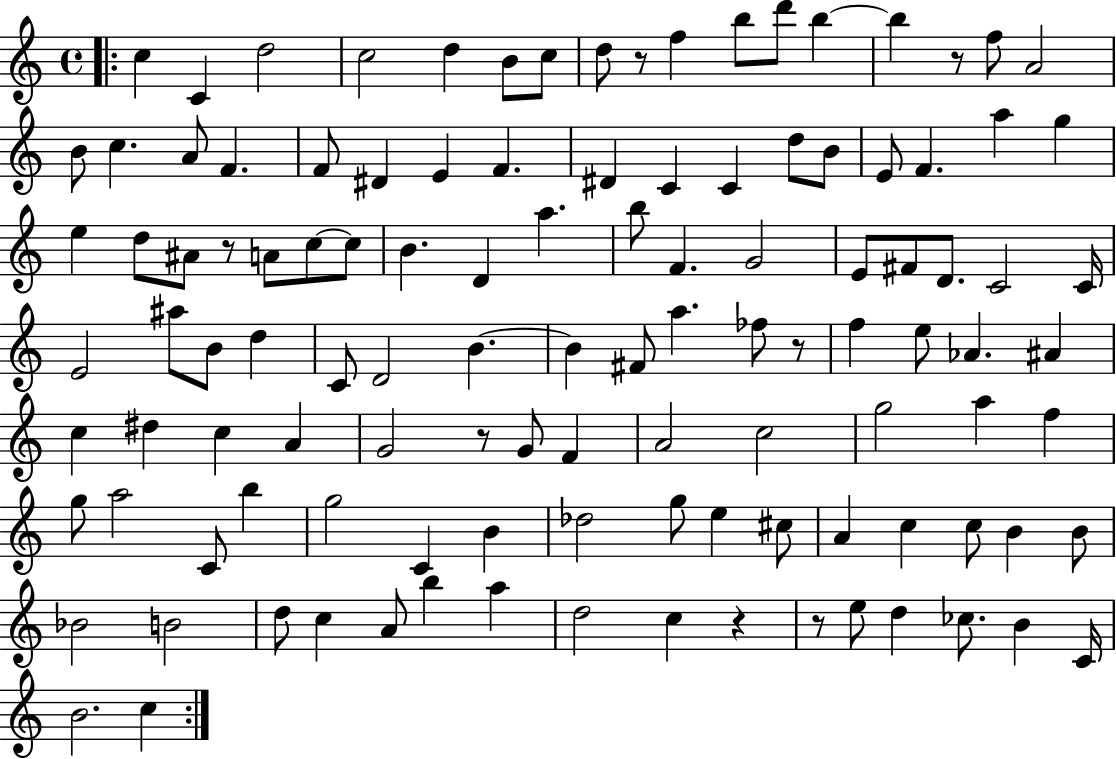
C5/q C4/q D5/h C5/h D5/q B4/e C5/e D5/e R/e F5/q B5/e D6/e B5/q B5/q R/e F5/e A4/h B4/e C5/q. A4/e F4/q. F4/e D#4/q E4/q F4/q. D#4/q C4/q C4/q D5/e B4/e E4/e F4/q. A5/q G5/q E5/q D5/e A#4/e R/e A4/e C5/e C5/e B4/q. D4/q A5/q. B5/e F4/q. G4/h E4/e F#4/e D4/e. C4/h C4/s E4/h A#5/e B4/e D5/q C4/e D4/h B4/q. B4/q F#4/e A5/q. Fb5/e R/e F5/q E5/e Ab4/q. A#4/q C5/q D#5/q C5/q A4/q G4/h R/e G4/e F4/q A4/h C5/h G5/h A5/q F5/q G5/e A5/h C4/e B5/q G5/h C4/q B4/q Db5/h G5/e E5/q C#5/e A4/q C5/q C5/e B4/q B4/e Bb4/h B4/h D5/e C5/q A4/e B5/q A5/q D5/h C5/q R/q R/e E5/e D5/q Cb5/e. B4/q C4/s B4/h. C5/q